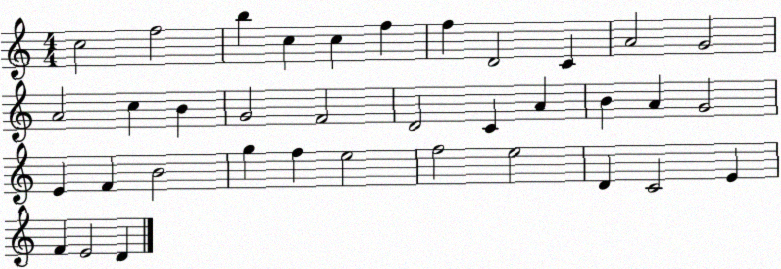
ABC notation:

X:1
T:
M:4/4
L:1/8
K:C
c4 f4 | b2 c2 c2 f2 | f2 D4 C2 | A4 G4 |
A4 c2 B2 | G4 F4 | D4 C2 A2 | B2 A2 G4 |
E2 F2 B4 | g2 f2 e4 | f4 e4 | D2 C4 E2 |
F2 E4 D2 |]